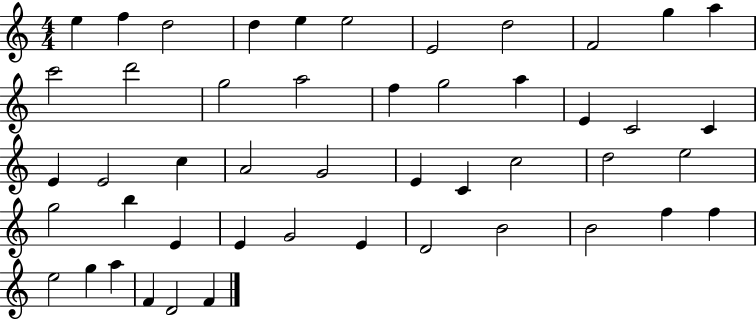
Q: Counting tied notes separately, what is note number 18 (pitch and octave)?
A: A5